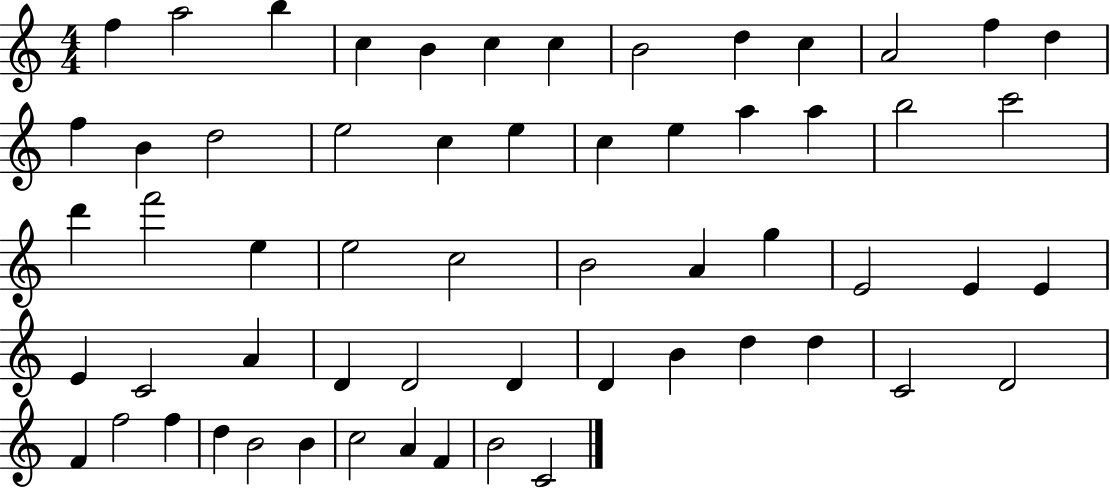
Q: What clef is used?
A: treble